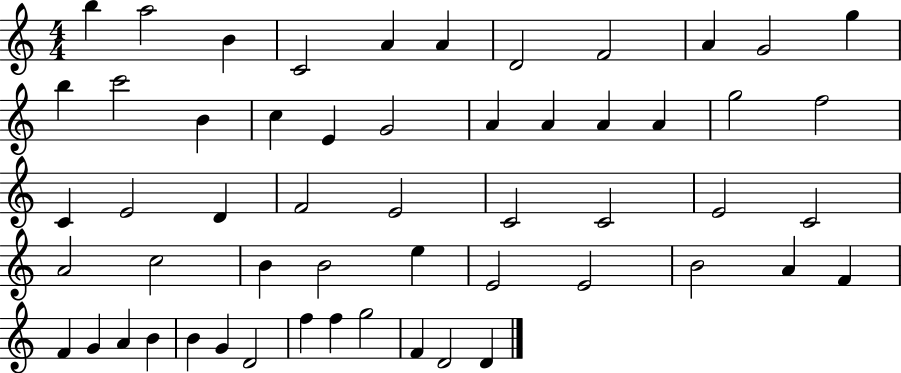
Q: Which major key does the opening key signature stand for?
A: C major